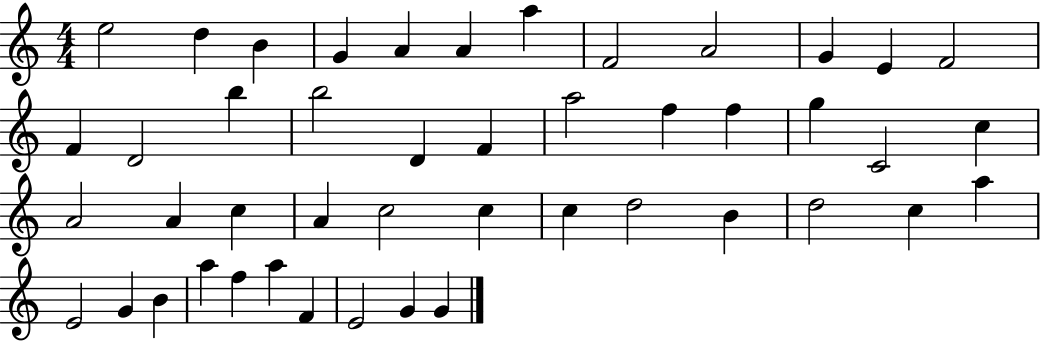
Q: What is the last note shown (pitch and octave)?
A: G4